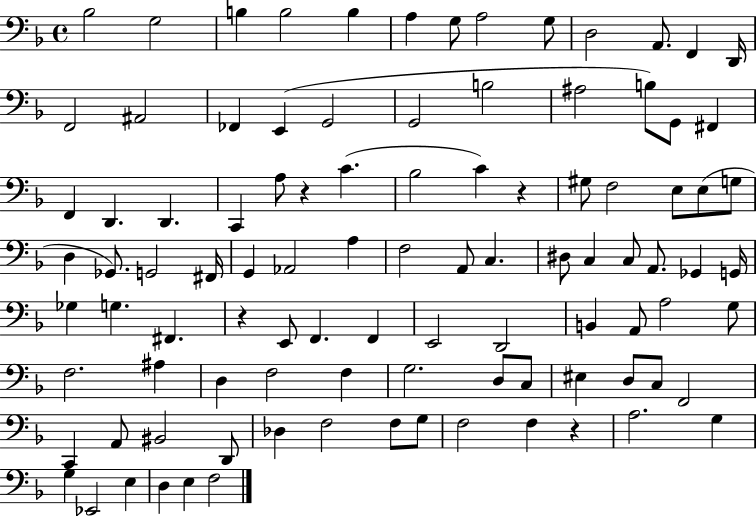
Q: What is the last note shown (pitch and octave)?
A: F3